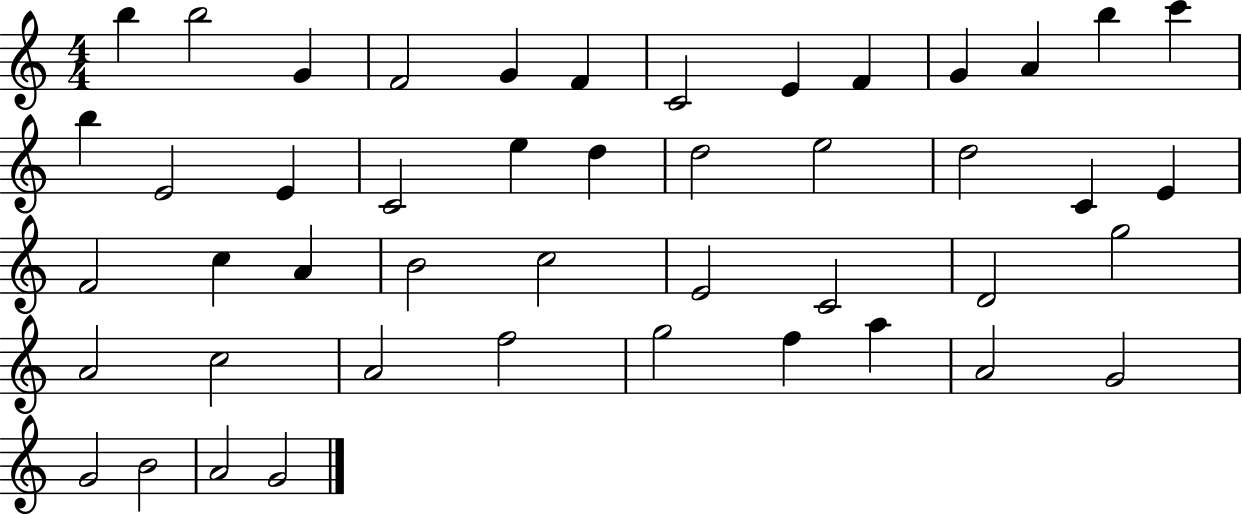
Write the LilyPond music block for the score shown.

{
  \clef treble
  \numericTimeSignature
  \time 4/4
  \key c \major
  b''4 b''2 g'4 | f'2 g'4 f'4 | c'2 e'4 f'4 | g'4 a'4 b''4 c'''4 | \break b''4 e'2 e'4 | c'2 e''4 d''4 | d''2 e''2 | d''2 c'4 e'4 | \break f'2 c''4 a'4 | b'2 c''2 | e'2 c'2 | d'2 g''2 | \break a'2 c''2 | a'2 f''2 | g''2 f''4 a''4 | a'2 g'2 | \break g'2 b'2 | a'2 g'2 | \bar "|."
}